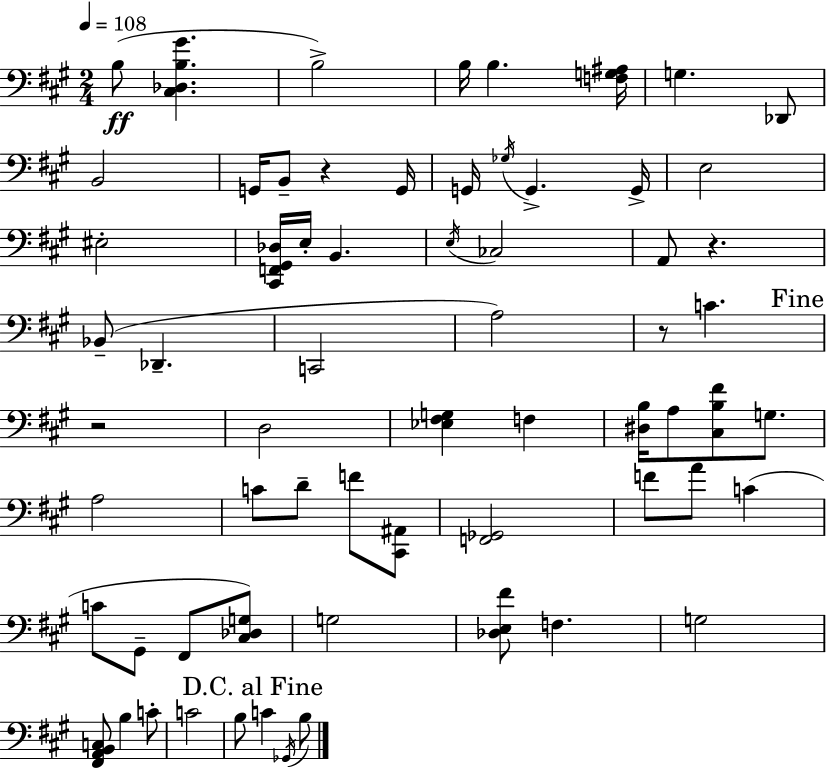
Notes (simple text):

B3/e [C#3,Db3,B3,G#4]/q. B3/h B3/s B3/q. [F3,G3,A#3]/s G3/q. Db2/e B2/h G2/s B2/e R/q G2/s G2/s {Gb3/s} G2/q. G2/s E3/h E#3/h [C#2,F2,G#2,Db3]/s E3/s B2/q. {E3/s} Cb3/h A2/e R/q. Bb2/e Db2/q. C2/h A3/h R/e C4/q. R/h D3/h [Eb3,F#3,G3]/q F3/q [D#3,B3]/s A3/e [C#3,B3,F#4]/e G3/e. A3/h C4/e D4/e F4/e [C#2,A#2]/e [F2,Gb2]/h F4/e A4/e C4/q C4/e G#2/e F#2/e [C#3,Db3,G3]/e G3/h [Db3,E3,F#4]/e F3/q. G3/h [F#2,A2,B2,C3]/e B3/q C4/e C4/h B3/e C4/q {Gb2/s} B3/e